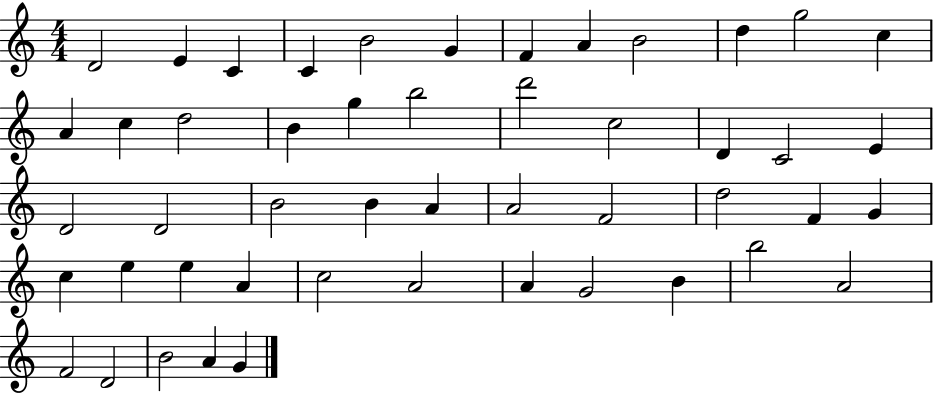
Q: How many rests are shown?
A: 0